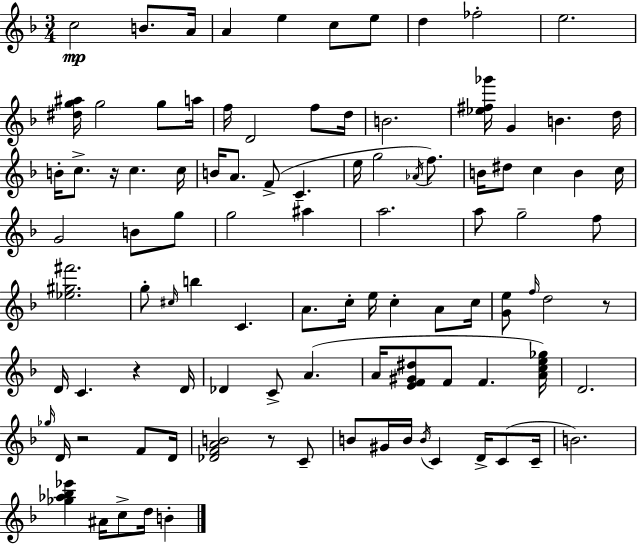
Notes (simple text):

C5/h B4/e. A4/s A4/q E5/q C5/e E5/e D5/q Fb5/h E5/h. [D#5,G5,A#5]/s G5/h G5/e A5/s F5/s D4/h F5/e D5/s B4/h. [Eb5,F#5,Gb6]/s G4/q B4/q. D5/s B4/s C5/e. R/s C5/q. C5/s B4/s A4/e. F4/e C4/q. E5/s G5/h {Ab4/s} F5/e. B4/s D#5/e C5/q B4/q C5/s G4/h B4/e G5/e G5/h A#5/q A5/h. A5/e G5/h F5/e [Eb5,G#5,F#6]/h. G5/e {C#5/s} B5/q C4/q. A4/e. C5/s E5/s C5/q A4/e C5/s [G4,E5]/e {F5/s} D5/h R/e D4/s C4/q. R/q D4/s Db4/q C4/e A4/q. A4/s [E4,F4,G#4,D#5]/e F4/e F4/q. [A4,C5,E5,Gb5]/s D4/h. {Gb5/s} D4/s R/h F4/e D4/s [Db4,F4,A4,B4]/h R/e C4/e B4/e G#4/s B4/s {B4/s} C4/q D4/s C4/e C4/s B4/h. [Gb5,Ab5,Bb5,Eb6]/q A#4/s C5/e D5/s B4/q